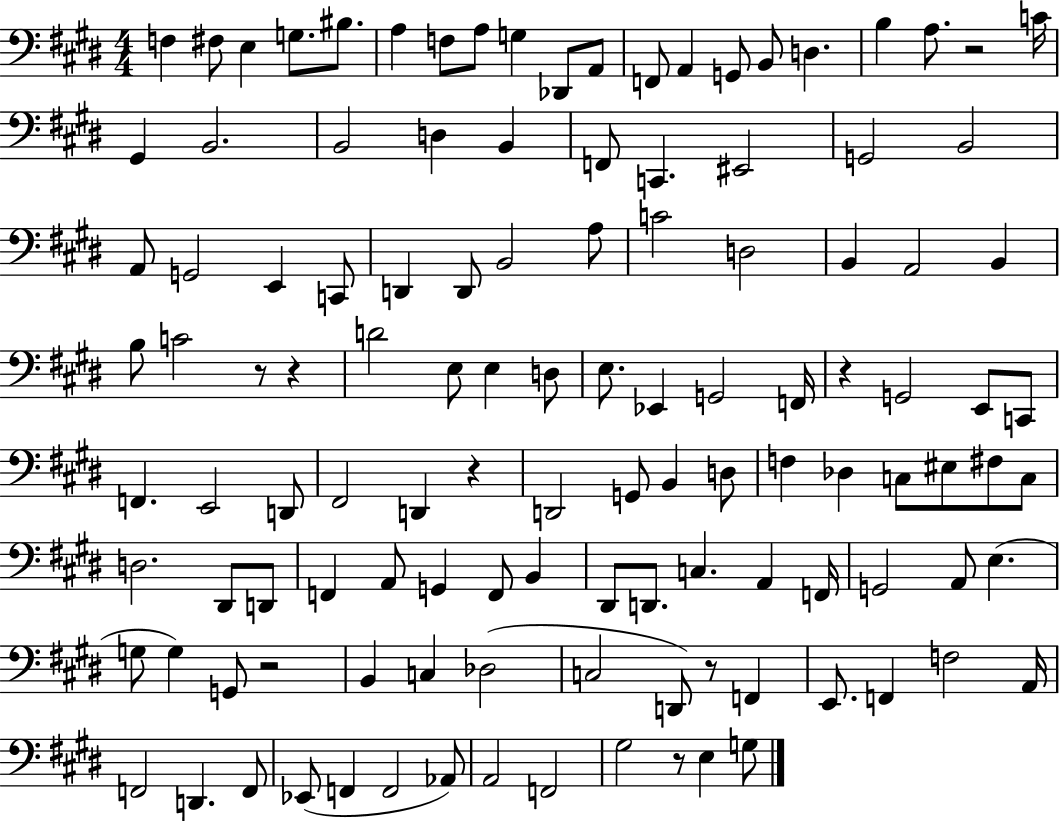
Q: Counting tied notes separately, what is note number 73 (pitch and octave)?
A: D2